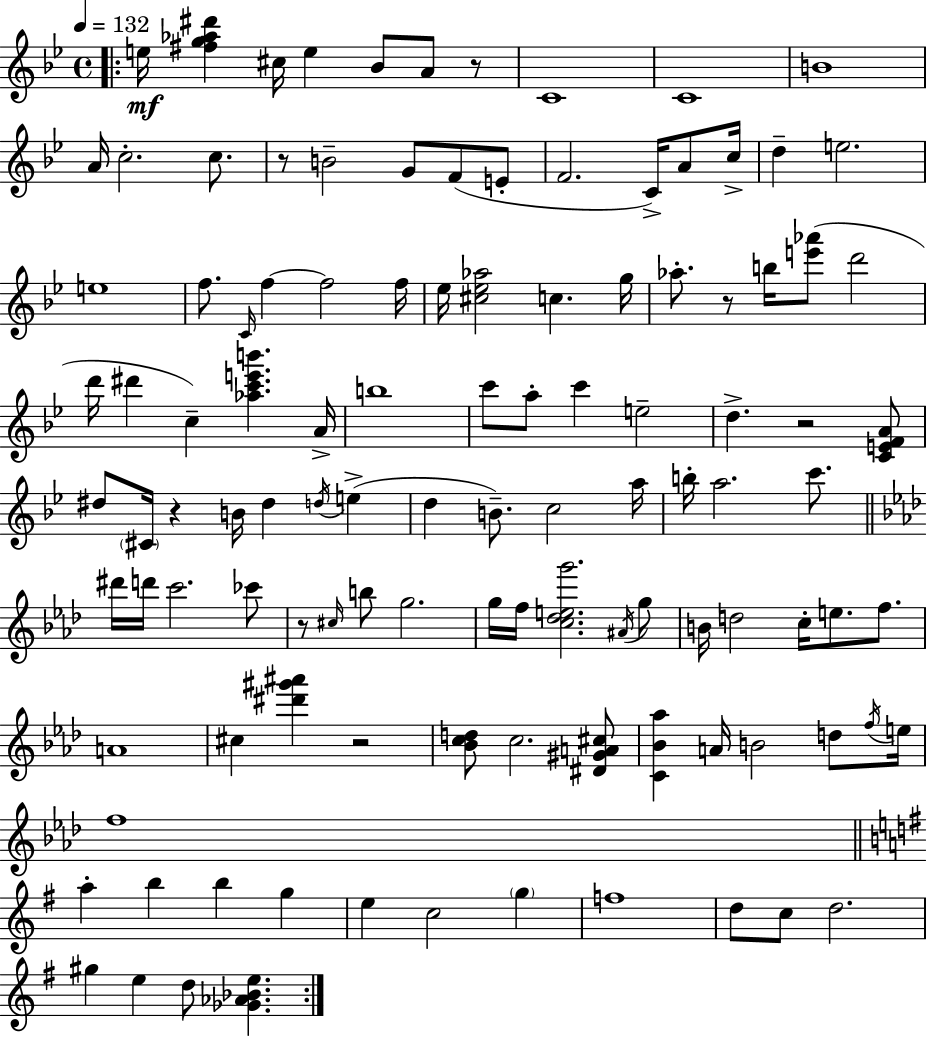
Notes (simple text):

E5/s [F#5,G5,Ab5,D#6]/q C#5/s E5/q Bb4/e A4/e R/e C4/w C4/w B4/w A4/s C5/h. C5/e. R/e B4/h G4/e F4/e E4/e F4/h. C4/s A4/e C5/s D5/q E5/h. E5/w F5/e. {C4/s} F5/q F5/h F5/s Eb5/s [C#5,Eb5,Ab5]/h C5/q. G5/s Ab5/e. R/e B5/s [E6,Ab6]/e D6/h D6/s D#6/q C5/q [Ab5,C6,E6,B6]/q. A4/s B5/w C6/e A5/e C6/q E5/h D5/q. R/h [C4,E4,F4,A4]/e D#5/e C#4/s R/q B4/s D#5/q {D5/s} E5/q D5/q B4/e. C5/h A5/s B5/s A5/h. C6/e. D#6/s D6/s C6/h. Cb6/e R/e {C#5/s} B5/e G5/h. G5/s F5/s [C5,Db5,E5,G6]/h. {A#4/s} G5/e B4/s D5/h C5/s E5/e. F5/e. A4/w C#5/q [D#6,G#6,A#6]/q R/h [Bb4,C5,D5]/e C5/h. [D#4,G#4,A4,C#5]/e [C4,Bb4,Ab5]/q A4/s B4/h D5/e {F5/s} E5/s F5/w A5/q B5/q B5/q G5/q E5/q C5/h G5/q F5/w D5/e C5/e D5/h. G#5/q E5/q D5/e [Gb4,Ab4,Bb4,E5]/q.